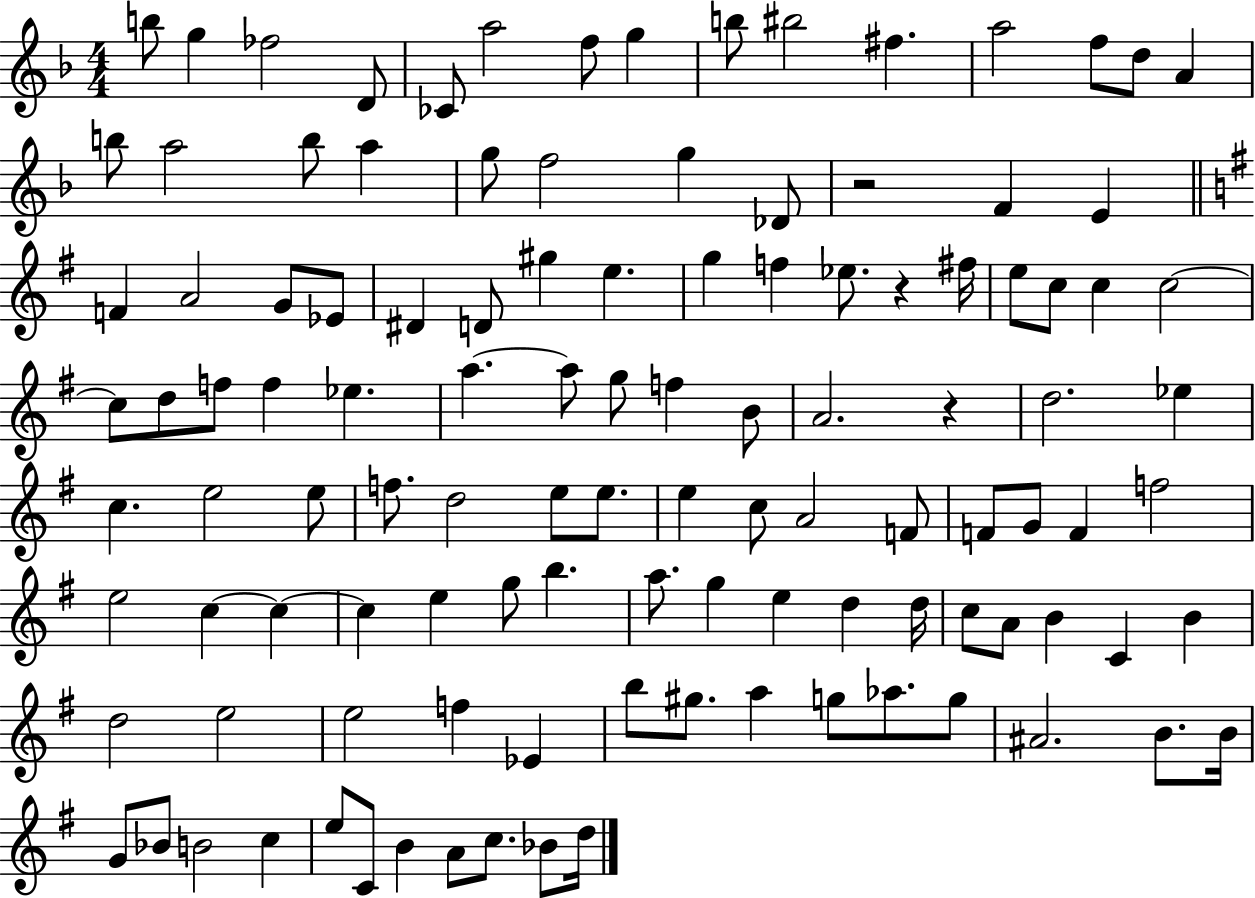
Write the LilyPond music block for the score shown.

{
  \clef treble
  \numericTimeSignature
  \time 4/4
  \key f \major
  b''8 g''4 fes''2 d'8 | ces'8 a''2 f''8 g''4 | b''8 bis''2 fis''4. | a''2 f''8 d''8 a'4 | \break b''8 a''2 b''8 a''4 | g''8 f''2 g''4 des'8 | r2 f'4 e'4 | \bar "||" \break \key g \major f'4 a'2 g'8 ees'8 | dis'4 d'8 gis''4 e''4. | g''4 f''4 ees''8. r4 fis''16 | e''8 c''8 c''4 c''2~ | \break c''8 d''8 f''8 f''4 ees''4. | a''4.~ a''8 g''8 f''4 b'8 | a'2. r4 | d''2. ees''4 | \break c''4. e''2 e''8 | f''8. d''2 e''8 e''8. | e''4 c''8 a'2 f'8 | f'8 g'8 f'4 f''2 | \break e''2 c''4~ c''4~ | c''4 e''4 g''8 b''4. | a''8. g''4 e''4 d''4 d''16 | c''8 a'8 b'4 c'4 b'4 | \break d''2 e''2 | e''2 f''4 ees'4 | b''8 gis''8. a''4 g''8 aes''8. g''8 | ais'2. b'8. b'16 | \break g'8 bes'8 b'2 c''4 | e''8 c'8 b'4 a'8 c''8. bes'8 d''16 | \bar "|."
}